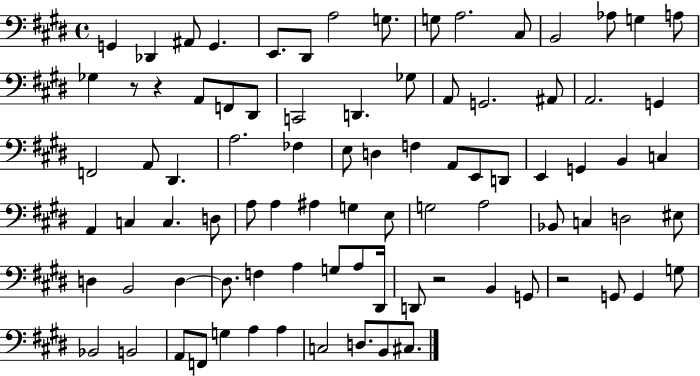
X:1
T:
M:C
L:1/8
K:E clef=bass
=G,,2 _D,,2 ^A,, =G,,3 | E,,3/2 D,, A,4 =G,3/2 | =G, A,6 C, | B,,4 _A, =G,2 =A, |
_G,2 z z2 A,, =F,, D,, | =C,,4 =D,,3 _G, | A,, =G,,6 ^A,, | A,,6 =G,,2 |
=F,,4 A,, D,,3 | A,6 _F,2 | E, =D,2 =F,2 A,, E,, =D,, | E,,2 =G,,2 B,,2 =C,2 |
A,,2 =C,2 =C,3 =D, | A, A,2 ^A,2 =G,2 E, | =G,4 A,4 | _B,, =C,2 =D,4 ^E, |
=D,2 B,,4 =D,2- | =D,3/2 =F,2 A,2 =G, A, ^D,,/2 | =D,, z4 B,,2 =G,, | z4 =G,, =G,,2 =G, |
_B,,4 =B,,4 | A,, =F,, =G,2 A,2 A,2 | =C,4 =D,3/2 B,, ^C,3/2 |]